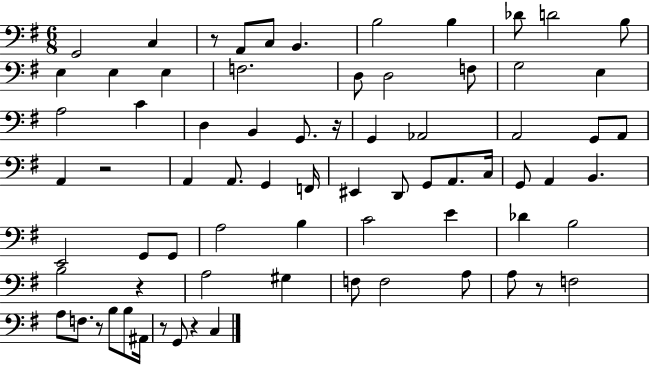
{
  \clef bass
  \numericTimeSignature
  \time 6/8
  \key g \major
  g,2 c4 | r8 a,8 c8 b,4. | b2 b4 | des'8 d'2 b8 | \break e4 e4 e4 | f2. | d8 d2 f8 | g2 e4 | \break a2 c'4 | d4 b,4 g,8. r16 | g,4 aes,2 | a,2 g,8 a,8 | \break a,4 r2 | a,4 a,8. g,4 f,16 | eis,4 d,8 g,8 a,8. c16 | g,8 a,4 b,4. | \break e,2 g,8 g,8 | a2 b4 | c'2 e'4 | des'4 b2 | \break b2 r4 | a2 gis4 | f8 f2 a8 | a8 r8 f2 | \break a8 f8. r8 b8 b8 ais,16 | r8 g,8 r4 c4 | \bar "|."
}